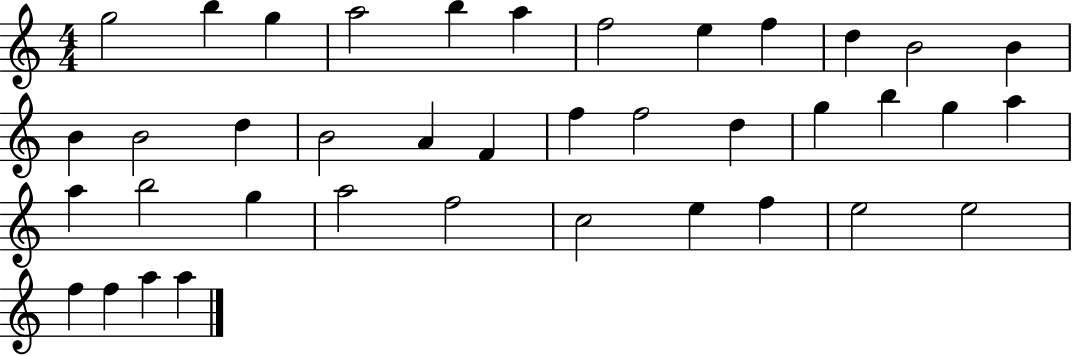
{
  \clef treble
  \numericTimeSignature
  \time 4/4
  \key c \major
  g''2 b''4 g''4 | a''2 b''4 a''4 | f''2 e''4 f''4 | d''4 b'2 b'4 | \break b'4 b'2 d''4 | b'2 a'4 f'4 | f''4 f''2 d''4 | g''4 b''4 g''4 a''4 | \break a''4 b''2 g''4 | a''2 f''2 | c''2 e''4 f''4 | e''2 e''2 | \break f''4 f''4 a''4 a''4 | \bar "|."
}